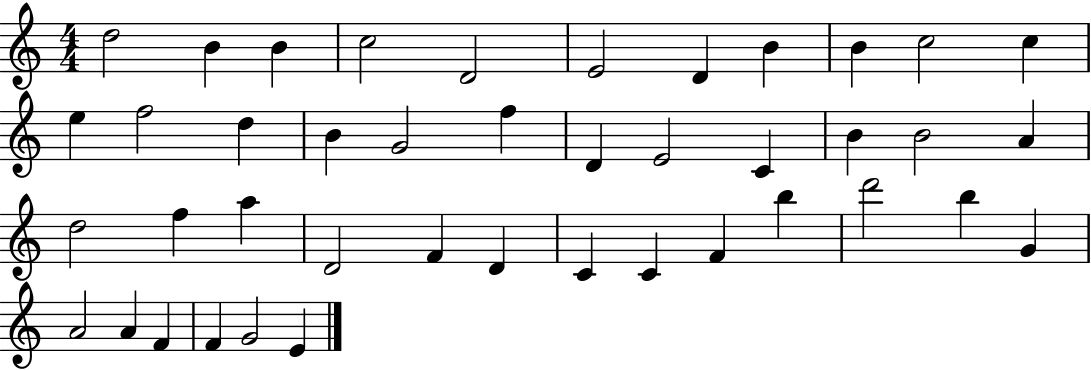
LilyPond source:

{
  \clef treble
  \numericTimeSignature
  \time 4/4
  \key c \major
  d''2 b'4 b'4 | c''2 d'2 | e'2 d'4 b'4 | b'4 c''2 c''4 | \break e''4 f''2 d''4 | b'4 g'2 f''4 | d'4 e'2 c'4 | b'4 b'2 a'4 | \break d''2 f''4 a''4 | d'2 f'4 d'4 | c'4 c'4 f'4 b''4 | d'''2 b''4 g'4 | \break a'2 a'4 f'4 | f'4 g'2 e'4 | \bar "|."
}